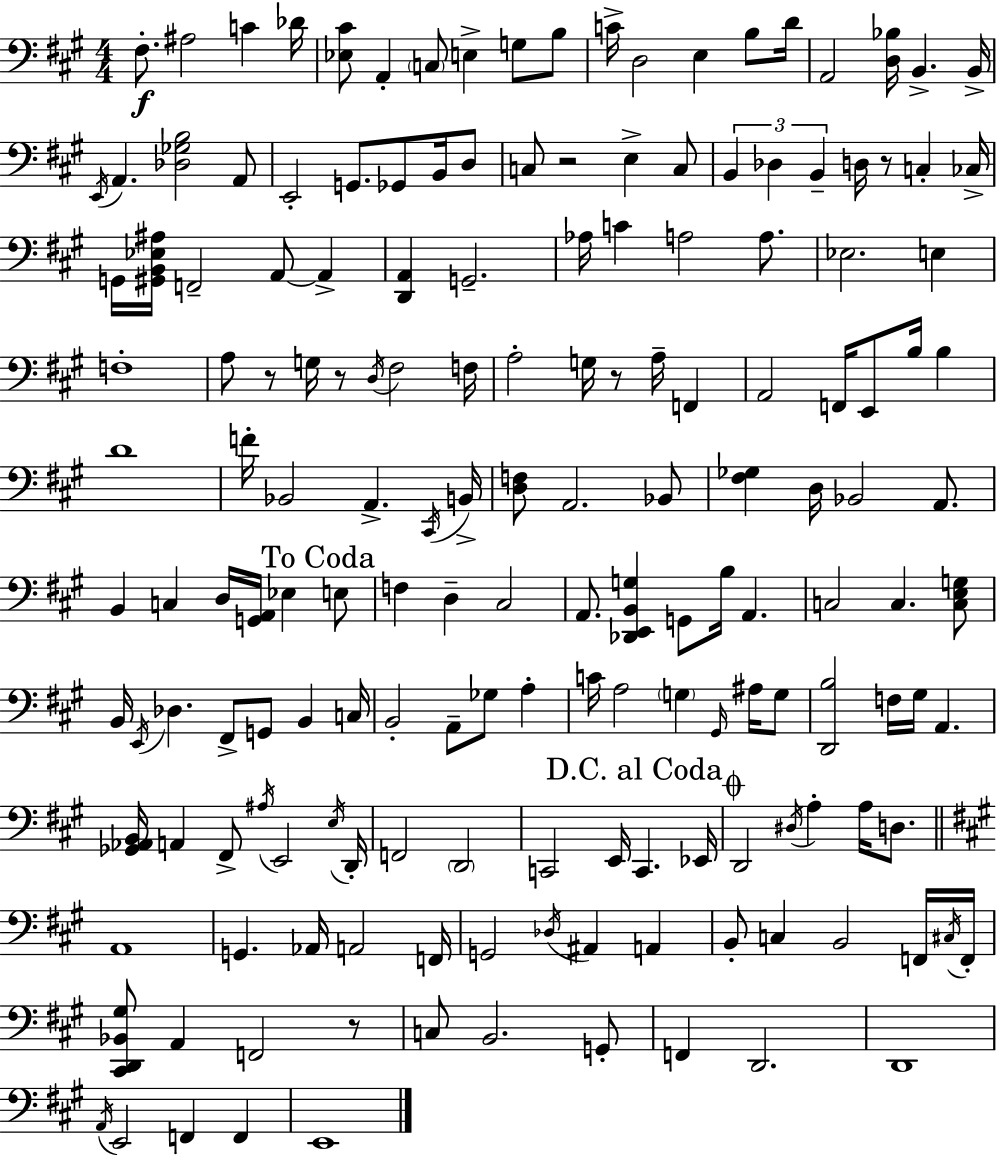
F#3/e. A#3/h C4/q Db4/s [Eb3,C#4]/e A2/q C3/e E3/q G3/e B3/e C4/s D3/h E3/q B3/e D4/s A2/h [D3,Bb3]/s B2/q. B2/s {E2/s} A2/q. [Db3,Gb3,B3]/h A2/e E2/h G2/e. Gb2/e B2/s D3/e C3/e R/h E3/q C3/e 3(B2/q Db3/q B2/q) D3/s R/e C3/q Cb3/s G2/s [G#2,B2,Eb3,A#3]/s F2/h A2/e A2/q [D2,A2]/q G2/h. Ab3/s C4/q A3/h A3/e. Eb3/h. E3/q F3/w A3/e R/e G3/s R/e {D3/s} F#3/h F3/s A3/h G3/s R/e A3/s F2/q A2/h F2/s E2/e B3/s B3/q D4/w F4/s Bb2/h A2/q. {C#2/s} B2/s [D3,F3]/e A2/h. Bb2/e [F#3,Gb3]/q D3/s Bb2/h A2/e. B2/q C3/q D3/s [G2,A2]/s Eb3/q E3/e F3/q D3/q C#3/h A2/e. [Db2,E2,B2,G3]/q G2/e B3/s A2/q. C3/h C3/q. [C3,E3,G3]/e B2/s {E2/s} Db3/q. F#2/e G2/e B2/q C3/s B2/h A2/e Gb3/e A3/q C4/s A3/h G3/q {G#2/s} A#3/s G3/e [D2,B3]/h F3/s G#3/s A2/q. [Gb2,Ab2,B2]/s A2/q F#2/e {A#3/s} E2/h {E3/s} D2/s F2/h D2/h C2/h E2/s C2/q. Eb2/s D2/h {D#3/s} A3/q A3/s D3/e. A2/w G2/q. Ab2/s A2/h F2/s G2/h {Db3/s} A#2/q A2/q B2/e C3/q B2/h F2/s {C#3/s} F2/s [C#2,D2,Bb2,G#3]/e A2/q F2/h R/e C3/e B2/h. G2/e F2/q D2/h. D2/w {A2/s} E2/h F2/q F2/q E2/w